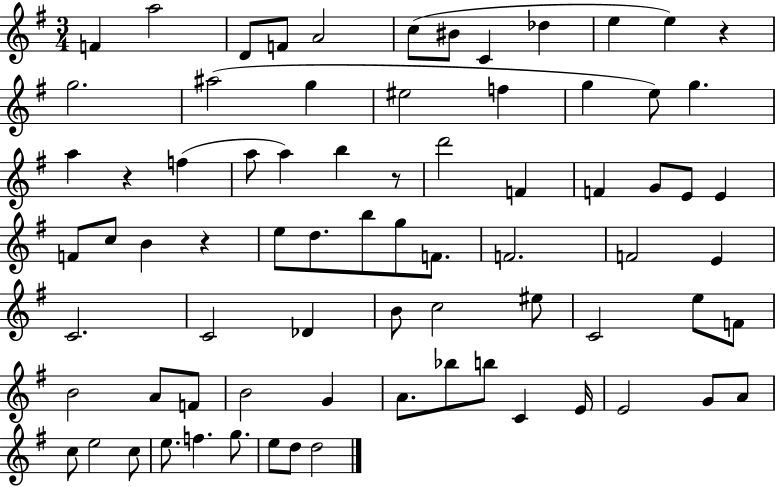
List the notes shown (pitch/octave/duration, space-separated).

F4/q A5/h D4/e F4/e A4/h C5/e B#4/e C4/q Db5/q E5/q E5/q R/q G5/h. A#5/h G5/q E#5/h F5/q G5/q E5/e G5/q. A5/q R/q F5/q A5/e A5/q B5/q R/e D6/h F4/q F4/q G4/e E4/e E4/q F4/e C5/e B4/q R/q E5/e D5/e. B5/e G5/e F4/e. F4/h. F4/h E4/q C4/h. C4/h Db4/q B4/e C5/h E#5/e C4/h E5/e F4/e B4/h A4/e F4/e B4/h G4/q A4/e. Bb5/e B5/e C4/q E4/s E4/h G4/e A4/e C5/e E5/h C5/e E5/e. F5/q. G5/e. E5/e D5/e D5/h